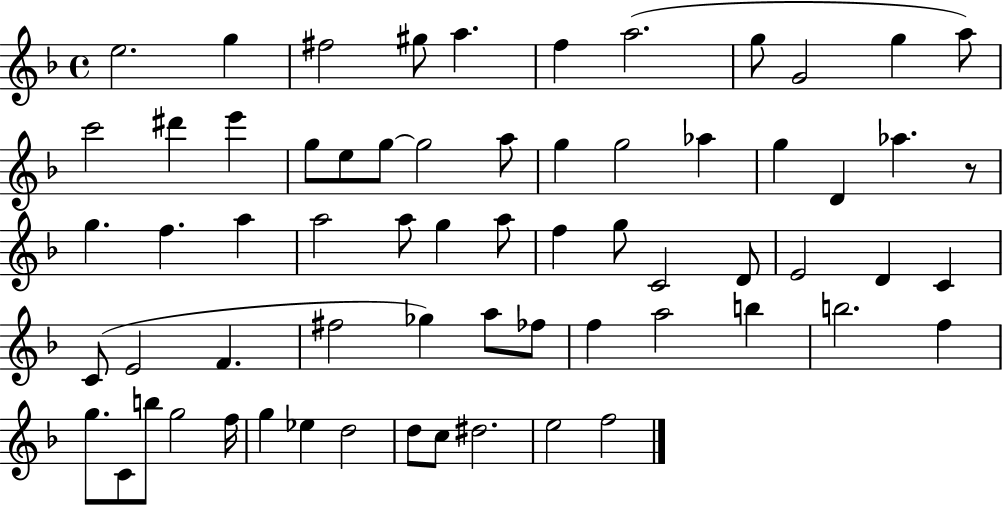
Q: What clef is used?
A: treble